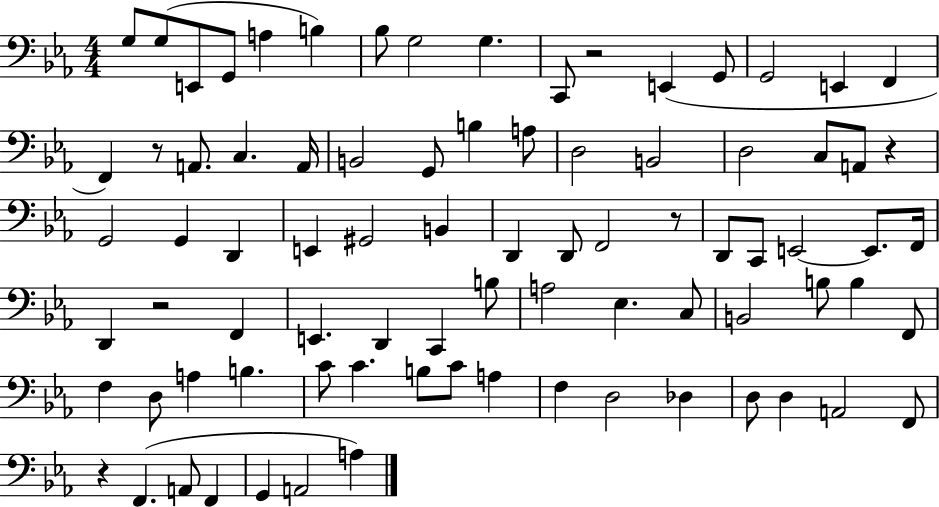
{
  \clef bass
  \numericTimeSignature
  \time 4/4
  \key ees \major
  g8 g8( e,8 g,8 a4 b4) | bes8 g2 g4. | c,8 r2 e,4( g,8 | g,2 e,4 f,4 | \break f,4) r8 a,8. c4. a,16 | b,2 g,8 b4 a8 | d2 b,2 | d2 c8 a,8 r4 | \break g,2 g,4 d,4 | e,4 gis,2 b,4 | d,4 d,8 f,2 r8 | d,8 c,8 e,2~ e,8. f,16 | \break d,4 r2 f,4 | e,4. d,4 c,4 b8 | a2 ees4. c8 | b,2 b8 b4 f,8 | \break f4 d8 a4 b4. | c'8 c'4. b8 c'8 a4 | f4 d2 des4 | d8 d4 a,2 f,8 | \break r4 f,4.( a,8 f,4 | g,4 a,2 a4) | \bar "|."
}